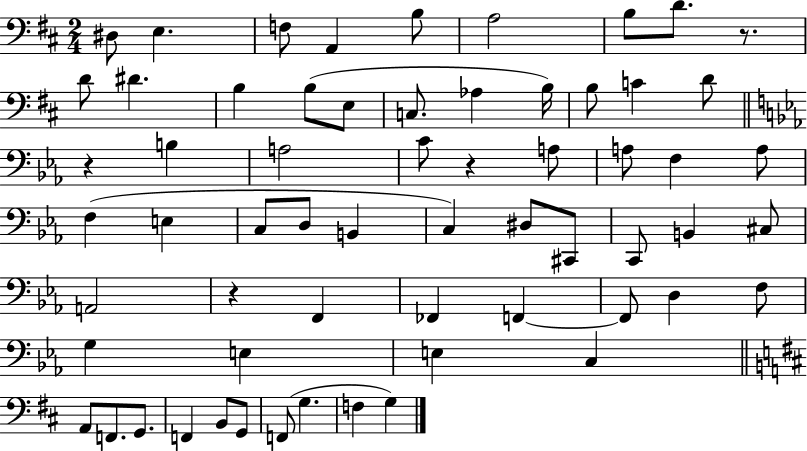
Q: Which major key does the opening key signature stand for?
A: D major